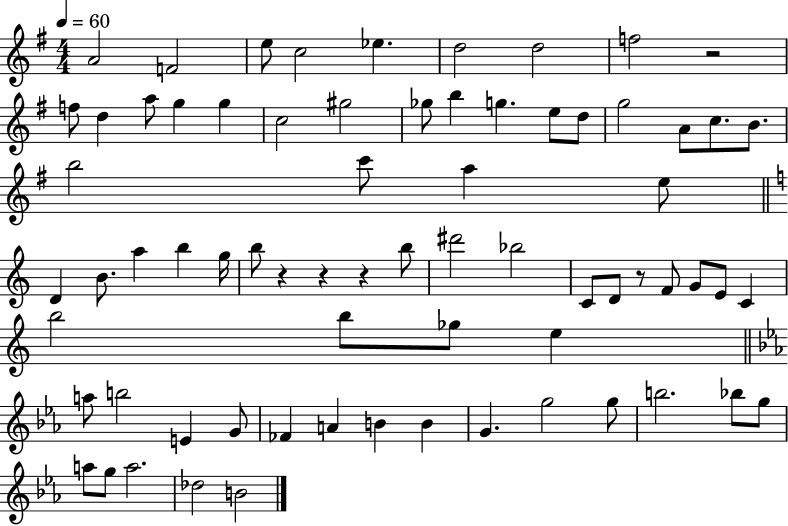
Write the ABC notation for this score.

X:1
T:
M:4/4
L:1/8
Q:1/4=60
K:G
A4 =F4 | e c4 _e3 | d4 d4 | =f4 z4 |
=f d2 a g2 g2 | c4 ^g4 | _g b2 =g3 e d | g4 A c3/2 B3/2 |
b4 c' a2 e ||
K:C
D2 B3/2 a2 b2 g/2 | b z2 z2 z2 b | ^d'4 _b4 | C D z F G E C2 |
b4 b _g e2 ||
K:Eb
=a =b4 =E2 G | _F2 =A2 =B2 =B2 | G3 g4 g | =b6 _b g |
=a g =a6 | _d4 =B4 |]